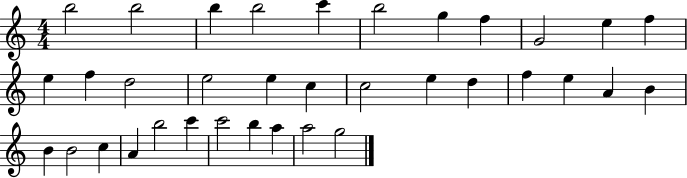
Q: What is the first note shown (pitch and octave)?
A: B5